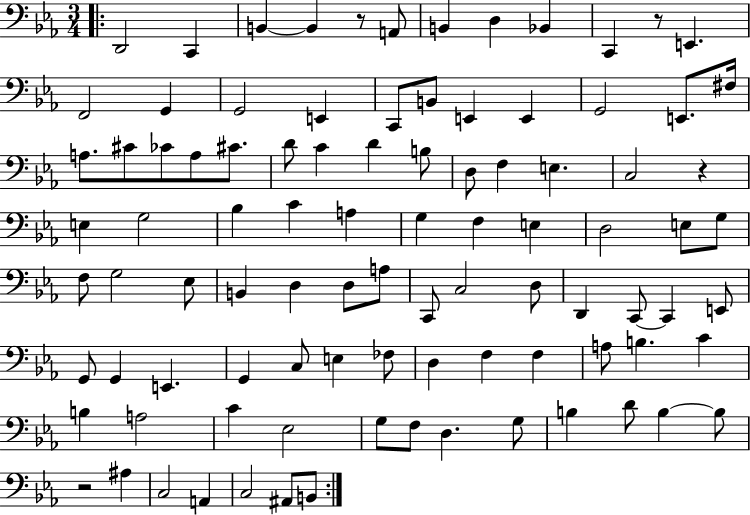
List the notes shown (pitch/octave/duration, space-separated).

D2/h C2/q B2/q B2/q R/e A2/e B2/q D3/q Bb2/q C2/q R/e E2/q. F2/h G2/q G2/h E2/q C2/e B2/e E2/q E2/q G2/h E2/e. F#3/s A3/e. C#4/e Cb4/e A3/e C#4/e. D4/e C4/q D4/q B3/e D3/e F3/q E3/q. C3/h R/q E3/q G3/h Bb3/q C4/q A3/q G3/q F3/q E3/q D3/h E3/e G3/e F3/e G3/h Eb3/e B2/q D3/q D3/e A3/e C2/e C3/h D3/e D2/q C2/e C2/q E2/e G2/e G2/q E2/q. G2/q C3/e E3/q Fb3/e D3/q F3/q F3/q A3/e B3/q. C4/q B3/q A3/h C4/q Eb3/h G3/e F3/e D3/q. G3/e B3/q D4/e B3/q B3/e R/h A#3/q C3/h A2/q C3/h A#2/e B2/e